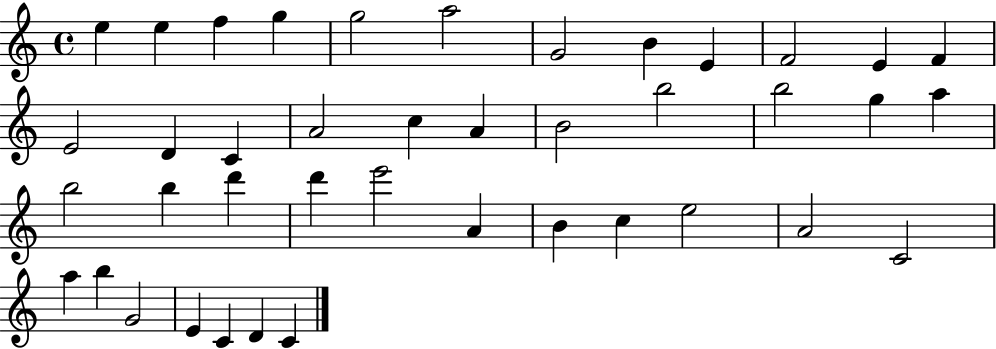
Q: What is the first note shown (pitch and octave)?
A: E5